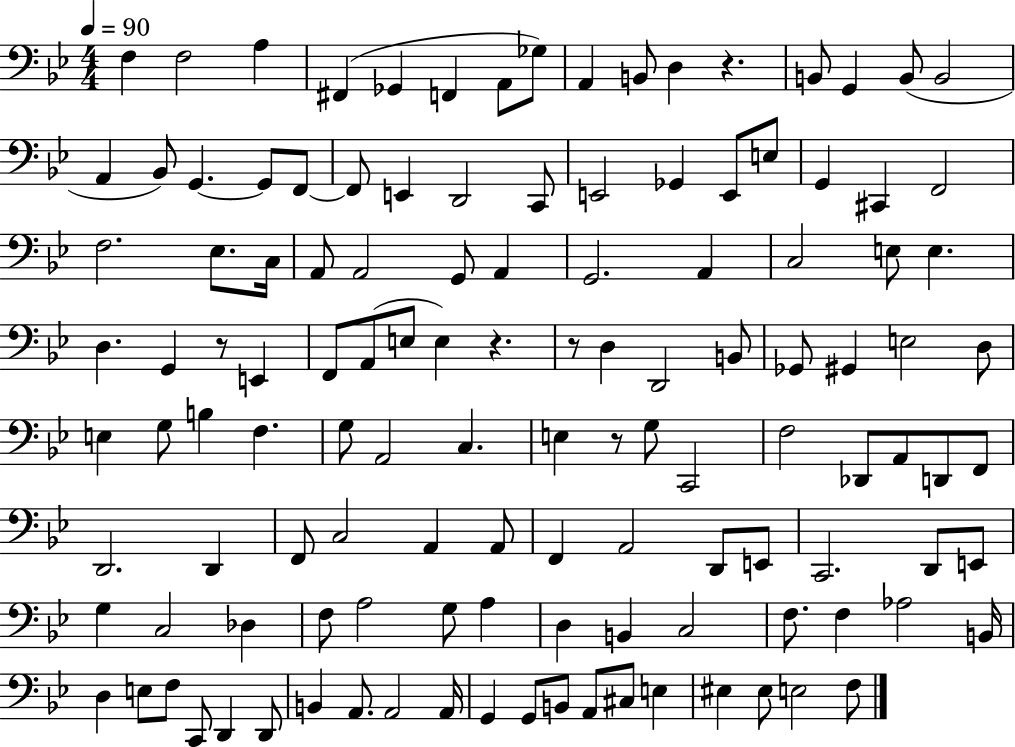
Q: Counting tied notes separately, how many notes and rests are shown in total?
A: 124